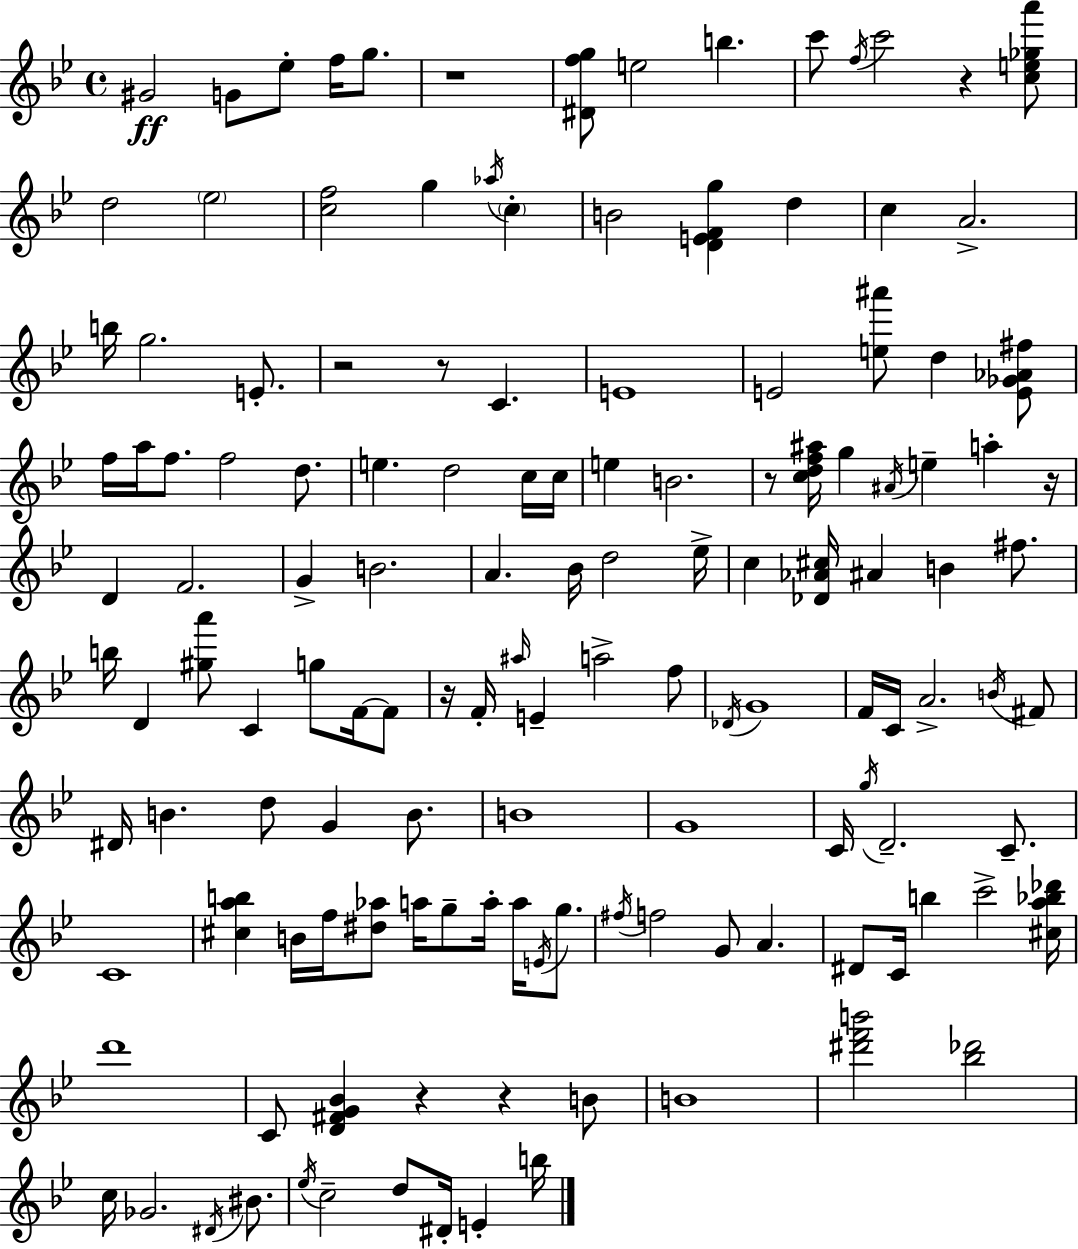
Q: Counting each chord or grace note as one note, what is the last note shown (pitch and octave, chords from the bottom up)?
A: B5